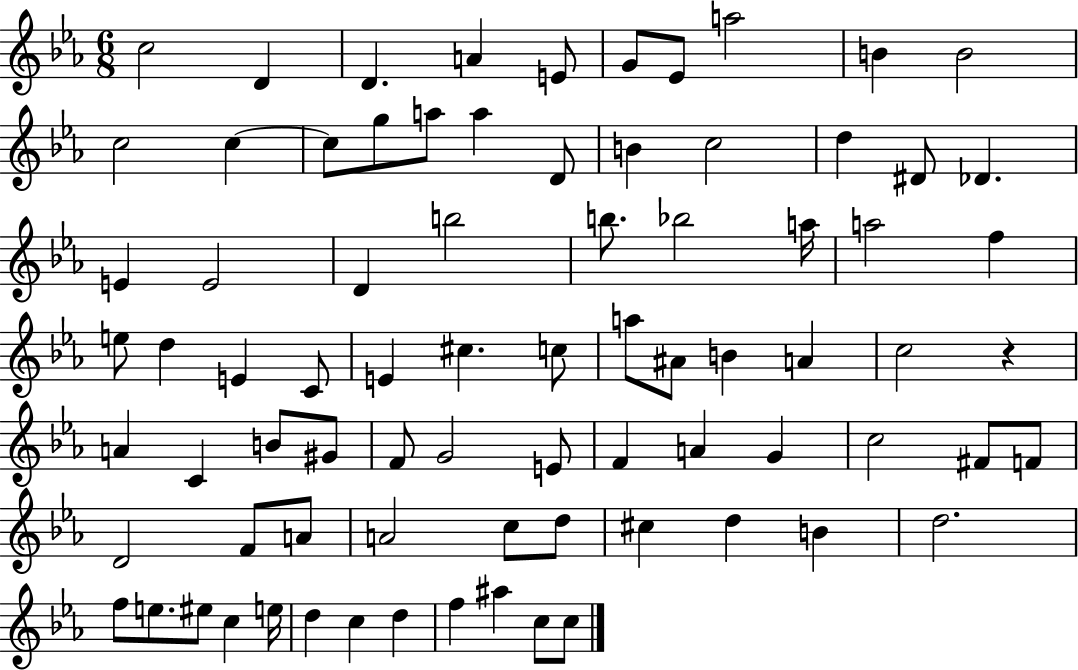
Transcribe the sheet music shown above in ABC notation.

X:1
T:
M:6/8
L:1/8
K:Eb
c4 D2 | D3 =A2 =E | G E =a4 | =B2 =B4 |
c4 c2- | c g =a =a2 D | =B2 c4 | d2 ^D _D3 |
=E2 =E4 | D2 =b4 | =b3/2 _b4 =a/2 | =a4 f2 |
=e d2 =E2 C | =E2 ^c3 =c | =a ^A =B2 =A2 | c4 z2 |
=A2 C2 =B ^G | F G4 =E | F2 =A2 G2 | c4 ^F =F |
D4 F =A | =A4 c d | ^c2 d2 =B2 | d6 |
f =e3/2 ^e c2 =e/2 | d2 c2 d2 | f2 ^a2 c c |]